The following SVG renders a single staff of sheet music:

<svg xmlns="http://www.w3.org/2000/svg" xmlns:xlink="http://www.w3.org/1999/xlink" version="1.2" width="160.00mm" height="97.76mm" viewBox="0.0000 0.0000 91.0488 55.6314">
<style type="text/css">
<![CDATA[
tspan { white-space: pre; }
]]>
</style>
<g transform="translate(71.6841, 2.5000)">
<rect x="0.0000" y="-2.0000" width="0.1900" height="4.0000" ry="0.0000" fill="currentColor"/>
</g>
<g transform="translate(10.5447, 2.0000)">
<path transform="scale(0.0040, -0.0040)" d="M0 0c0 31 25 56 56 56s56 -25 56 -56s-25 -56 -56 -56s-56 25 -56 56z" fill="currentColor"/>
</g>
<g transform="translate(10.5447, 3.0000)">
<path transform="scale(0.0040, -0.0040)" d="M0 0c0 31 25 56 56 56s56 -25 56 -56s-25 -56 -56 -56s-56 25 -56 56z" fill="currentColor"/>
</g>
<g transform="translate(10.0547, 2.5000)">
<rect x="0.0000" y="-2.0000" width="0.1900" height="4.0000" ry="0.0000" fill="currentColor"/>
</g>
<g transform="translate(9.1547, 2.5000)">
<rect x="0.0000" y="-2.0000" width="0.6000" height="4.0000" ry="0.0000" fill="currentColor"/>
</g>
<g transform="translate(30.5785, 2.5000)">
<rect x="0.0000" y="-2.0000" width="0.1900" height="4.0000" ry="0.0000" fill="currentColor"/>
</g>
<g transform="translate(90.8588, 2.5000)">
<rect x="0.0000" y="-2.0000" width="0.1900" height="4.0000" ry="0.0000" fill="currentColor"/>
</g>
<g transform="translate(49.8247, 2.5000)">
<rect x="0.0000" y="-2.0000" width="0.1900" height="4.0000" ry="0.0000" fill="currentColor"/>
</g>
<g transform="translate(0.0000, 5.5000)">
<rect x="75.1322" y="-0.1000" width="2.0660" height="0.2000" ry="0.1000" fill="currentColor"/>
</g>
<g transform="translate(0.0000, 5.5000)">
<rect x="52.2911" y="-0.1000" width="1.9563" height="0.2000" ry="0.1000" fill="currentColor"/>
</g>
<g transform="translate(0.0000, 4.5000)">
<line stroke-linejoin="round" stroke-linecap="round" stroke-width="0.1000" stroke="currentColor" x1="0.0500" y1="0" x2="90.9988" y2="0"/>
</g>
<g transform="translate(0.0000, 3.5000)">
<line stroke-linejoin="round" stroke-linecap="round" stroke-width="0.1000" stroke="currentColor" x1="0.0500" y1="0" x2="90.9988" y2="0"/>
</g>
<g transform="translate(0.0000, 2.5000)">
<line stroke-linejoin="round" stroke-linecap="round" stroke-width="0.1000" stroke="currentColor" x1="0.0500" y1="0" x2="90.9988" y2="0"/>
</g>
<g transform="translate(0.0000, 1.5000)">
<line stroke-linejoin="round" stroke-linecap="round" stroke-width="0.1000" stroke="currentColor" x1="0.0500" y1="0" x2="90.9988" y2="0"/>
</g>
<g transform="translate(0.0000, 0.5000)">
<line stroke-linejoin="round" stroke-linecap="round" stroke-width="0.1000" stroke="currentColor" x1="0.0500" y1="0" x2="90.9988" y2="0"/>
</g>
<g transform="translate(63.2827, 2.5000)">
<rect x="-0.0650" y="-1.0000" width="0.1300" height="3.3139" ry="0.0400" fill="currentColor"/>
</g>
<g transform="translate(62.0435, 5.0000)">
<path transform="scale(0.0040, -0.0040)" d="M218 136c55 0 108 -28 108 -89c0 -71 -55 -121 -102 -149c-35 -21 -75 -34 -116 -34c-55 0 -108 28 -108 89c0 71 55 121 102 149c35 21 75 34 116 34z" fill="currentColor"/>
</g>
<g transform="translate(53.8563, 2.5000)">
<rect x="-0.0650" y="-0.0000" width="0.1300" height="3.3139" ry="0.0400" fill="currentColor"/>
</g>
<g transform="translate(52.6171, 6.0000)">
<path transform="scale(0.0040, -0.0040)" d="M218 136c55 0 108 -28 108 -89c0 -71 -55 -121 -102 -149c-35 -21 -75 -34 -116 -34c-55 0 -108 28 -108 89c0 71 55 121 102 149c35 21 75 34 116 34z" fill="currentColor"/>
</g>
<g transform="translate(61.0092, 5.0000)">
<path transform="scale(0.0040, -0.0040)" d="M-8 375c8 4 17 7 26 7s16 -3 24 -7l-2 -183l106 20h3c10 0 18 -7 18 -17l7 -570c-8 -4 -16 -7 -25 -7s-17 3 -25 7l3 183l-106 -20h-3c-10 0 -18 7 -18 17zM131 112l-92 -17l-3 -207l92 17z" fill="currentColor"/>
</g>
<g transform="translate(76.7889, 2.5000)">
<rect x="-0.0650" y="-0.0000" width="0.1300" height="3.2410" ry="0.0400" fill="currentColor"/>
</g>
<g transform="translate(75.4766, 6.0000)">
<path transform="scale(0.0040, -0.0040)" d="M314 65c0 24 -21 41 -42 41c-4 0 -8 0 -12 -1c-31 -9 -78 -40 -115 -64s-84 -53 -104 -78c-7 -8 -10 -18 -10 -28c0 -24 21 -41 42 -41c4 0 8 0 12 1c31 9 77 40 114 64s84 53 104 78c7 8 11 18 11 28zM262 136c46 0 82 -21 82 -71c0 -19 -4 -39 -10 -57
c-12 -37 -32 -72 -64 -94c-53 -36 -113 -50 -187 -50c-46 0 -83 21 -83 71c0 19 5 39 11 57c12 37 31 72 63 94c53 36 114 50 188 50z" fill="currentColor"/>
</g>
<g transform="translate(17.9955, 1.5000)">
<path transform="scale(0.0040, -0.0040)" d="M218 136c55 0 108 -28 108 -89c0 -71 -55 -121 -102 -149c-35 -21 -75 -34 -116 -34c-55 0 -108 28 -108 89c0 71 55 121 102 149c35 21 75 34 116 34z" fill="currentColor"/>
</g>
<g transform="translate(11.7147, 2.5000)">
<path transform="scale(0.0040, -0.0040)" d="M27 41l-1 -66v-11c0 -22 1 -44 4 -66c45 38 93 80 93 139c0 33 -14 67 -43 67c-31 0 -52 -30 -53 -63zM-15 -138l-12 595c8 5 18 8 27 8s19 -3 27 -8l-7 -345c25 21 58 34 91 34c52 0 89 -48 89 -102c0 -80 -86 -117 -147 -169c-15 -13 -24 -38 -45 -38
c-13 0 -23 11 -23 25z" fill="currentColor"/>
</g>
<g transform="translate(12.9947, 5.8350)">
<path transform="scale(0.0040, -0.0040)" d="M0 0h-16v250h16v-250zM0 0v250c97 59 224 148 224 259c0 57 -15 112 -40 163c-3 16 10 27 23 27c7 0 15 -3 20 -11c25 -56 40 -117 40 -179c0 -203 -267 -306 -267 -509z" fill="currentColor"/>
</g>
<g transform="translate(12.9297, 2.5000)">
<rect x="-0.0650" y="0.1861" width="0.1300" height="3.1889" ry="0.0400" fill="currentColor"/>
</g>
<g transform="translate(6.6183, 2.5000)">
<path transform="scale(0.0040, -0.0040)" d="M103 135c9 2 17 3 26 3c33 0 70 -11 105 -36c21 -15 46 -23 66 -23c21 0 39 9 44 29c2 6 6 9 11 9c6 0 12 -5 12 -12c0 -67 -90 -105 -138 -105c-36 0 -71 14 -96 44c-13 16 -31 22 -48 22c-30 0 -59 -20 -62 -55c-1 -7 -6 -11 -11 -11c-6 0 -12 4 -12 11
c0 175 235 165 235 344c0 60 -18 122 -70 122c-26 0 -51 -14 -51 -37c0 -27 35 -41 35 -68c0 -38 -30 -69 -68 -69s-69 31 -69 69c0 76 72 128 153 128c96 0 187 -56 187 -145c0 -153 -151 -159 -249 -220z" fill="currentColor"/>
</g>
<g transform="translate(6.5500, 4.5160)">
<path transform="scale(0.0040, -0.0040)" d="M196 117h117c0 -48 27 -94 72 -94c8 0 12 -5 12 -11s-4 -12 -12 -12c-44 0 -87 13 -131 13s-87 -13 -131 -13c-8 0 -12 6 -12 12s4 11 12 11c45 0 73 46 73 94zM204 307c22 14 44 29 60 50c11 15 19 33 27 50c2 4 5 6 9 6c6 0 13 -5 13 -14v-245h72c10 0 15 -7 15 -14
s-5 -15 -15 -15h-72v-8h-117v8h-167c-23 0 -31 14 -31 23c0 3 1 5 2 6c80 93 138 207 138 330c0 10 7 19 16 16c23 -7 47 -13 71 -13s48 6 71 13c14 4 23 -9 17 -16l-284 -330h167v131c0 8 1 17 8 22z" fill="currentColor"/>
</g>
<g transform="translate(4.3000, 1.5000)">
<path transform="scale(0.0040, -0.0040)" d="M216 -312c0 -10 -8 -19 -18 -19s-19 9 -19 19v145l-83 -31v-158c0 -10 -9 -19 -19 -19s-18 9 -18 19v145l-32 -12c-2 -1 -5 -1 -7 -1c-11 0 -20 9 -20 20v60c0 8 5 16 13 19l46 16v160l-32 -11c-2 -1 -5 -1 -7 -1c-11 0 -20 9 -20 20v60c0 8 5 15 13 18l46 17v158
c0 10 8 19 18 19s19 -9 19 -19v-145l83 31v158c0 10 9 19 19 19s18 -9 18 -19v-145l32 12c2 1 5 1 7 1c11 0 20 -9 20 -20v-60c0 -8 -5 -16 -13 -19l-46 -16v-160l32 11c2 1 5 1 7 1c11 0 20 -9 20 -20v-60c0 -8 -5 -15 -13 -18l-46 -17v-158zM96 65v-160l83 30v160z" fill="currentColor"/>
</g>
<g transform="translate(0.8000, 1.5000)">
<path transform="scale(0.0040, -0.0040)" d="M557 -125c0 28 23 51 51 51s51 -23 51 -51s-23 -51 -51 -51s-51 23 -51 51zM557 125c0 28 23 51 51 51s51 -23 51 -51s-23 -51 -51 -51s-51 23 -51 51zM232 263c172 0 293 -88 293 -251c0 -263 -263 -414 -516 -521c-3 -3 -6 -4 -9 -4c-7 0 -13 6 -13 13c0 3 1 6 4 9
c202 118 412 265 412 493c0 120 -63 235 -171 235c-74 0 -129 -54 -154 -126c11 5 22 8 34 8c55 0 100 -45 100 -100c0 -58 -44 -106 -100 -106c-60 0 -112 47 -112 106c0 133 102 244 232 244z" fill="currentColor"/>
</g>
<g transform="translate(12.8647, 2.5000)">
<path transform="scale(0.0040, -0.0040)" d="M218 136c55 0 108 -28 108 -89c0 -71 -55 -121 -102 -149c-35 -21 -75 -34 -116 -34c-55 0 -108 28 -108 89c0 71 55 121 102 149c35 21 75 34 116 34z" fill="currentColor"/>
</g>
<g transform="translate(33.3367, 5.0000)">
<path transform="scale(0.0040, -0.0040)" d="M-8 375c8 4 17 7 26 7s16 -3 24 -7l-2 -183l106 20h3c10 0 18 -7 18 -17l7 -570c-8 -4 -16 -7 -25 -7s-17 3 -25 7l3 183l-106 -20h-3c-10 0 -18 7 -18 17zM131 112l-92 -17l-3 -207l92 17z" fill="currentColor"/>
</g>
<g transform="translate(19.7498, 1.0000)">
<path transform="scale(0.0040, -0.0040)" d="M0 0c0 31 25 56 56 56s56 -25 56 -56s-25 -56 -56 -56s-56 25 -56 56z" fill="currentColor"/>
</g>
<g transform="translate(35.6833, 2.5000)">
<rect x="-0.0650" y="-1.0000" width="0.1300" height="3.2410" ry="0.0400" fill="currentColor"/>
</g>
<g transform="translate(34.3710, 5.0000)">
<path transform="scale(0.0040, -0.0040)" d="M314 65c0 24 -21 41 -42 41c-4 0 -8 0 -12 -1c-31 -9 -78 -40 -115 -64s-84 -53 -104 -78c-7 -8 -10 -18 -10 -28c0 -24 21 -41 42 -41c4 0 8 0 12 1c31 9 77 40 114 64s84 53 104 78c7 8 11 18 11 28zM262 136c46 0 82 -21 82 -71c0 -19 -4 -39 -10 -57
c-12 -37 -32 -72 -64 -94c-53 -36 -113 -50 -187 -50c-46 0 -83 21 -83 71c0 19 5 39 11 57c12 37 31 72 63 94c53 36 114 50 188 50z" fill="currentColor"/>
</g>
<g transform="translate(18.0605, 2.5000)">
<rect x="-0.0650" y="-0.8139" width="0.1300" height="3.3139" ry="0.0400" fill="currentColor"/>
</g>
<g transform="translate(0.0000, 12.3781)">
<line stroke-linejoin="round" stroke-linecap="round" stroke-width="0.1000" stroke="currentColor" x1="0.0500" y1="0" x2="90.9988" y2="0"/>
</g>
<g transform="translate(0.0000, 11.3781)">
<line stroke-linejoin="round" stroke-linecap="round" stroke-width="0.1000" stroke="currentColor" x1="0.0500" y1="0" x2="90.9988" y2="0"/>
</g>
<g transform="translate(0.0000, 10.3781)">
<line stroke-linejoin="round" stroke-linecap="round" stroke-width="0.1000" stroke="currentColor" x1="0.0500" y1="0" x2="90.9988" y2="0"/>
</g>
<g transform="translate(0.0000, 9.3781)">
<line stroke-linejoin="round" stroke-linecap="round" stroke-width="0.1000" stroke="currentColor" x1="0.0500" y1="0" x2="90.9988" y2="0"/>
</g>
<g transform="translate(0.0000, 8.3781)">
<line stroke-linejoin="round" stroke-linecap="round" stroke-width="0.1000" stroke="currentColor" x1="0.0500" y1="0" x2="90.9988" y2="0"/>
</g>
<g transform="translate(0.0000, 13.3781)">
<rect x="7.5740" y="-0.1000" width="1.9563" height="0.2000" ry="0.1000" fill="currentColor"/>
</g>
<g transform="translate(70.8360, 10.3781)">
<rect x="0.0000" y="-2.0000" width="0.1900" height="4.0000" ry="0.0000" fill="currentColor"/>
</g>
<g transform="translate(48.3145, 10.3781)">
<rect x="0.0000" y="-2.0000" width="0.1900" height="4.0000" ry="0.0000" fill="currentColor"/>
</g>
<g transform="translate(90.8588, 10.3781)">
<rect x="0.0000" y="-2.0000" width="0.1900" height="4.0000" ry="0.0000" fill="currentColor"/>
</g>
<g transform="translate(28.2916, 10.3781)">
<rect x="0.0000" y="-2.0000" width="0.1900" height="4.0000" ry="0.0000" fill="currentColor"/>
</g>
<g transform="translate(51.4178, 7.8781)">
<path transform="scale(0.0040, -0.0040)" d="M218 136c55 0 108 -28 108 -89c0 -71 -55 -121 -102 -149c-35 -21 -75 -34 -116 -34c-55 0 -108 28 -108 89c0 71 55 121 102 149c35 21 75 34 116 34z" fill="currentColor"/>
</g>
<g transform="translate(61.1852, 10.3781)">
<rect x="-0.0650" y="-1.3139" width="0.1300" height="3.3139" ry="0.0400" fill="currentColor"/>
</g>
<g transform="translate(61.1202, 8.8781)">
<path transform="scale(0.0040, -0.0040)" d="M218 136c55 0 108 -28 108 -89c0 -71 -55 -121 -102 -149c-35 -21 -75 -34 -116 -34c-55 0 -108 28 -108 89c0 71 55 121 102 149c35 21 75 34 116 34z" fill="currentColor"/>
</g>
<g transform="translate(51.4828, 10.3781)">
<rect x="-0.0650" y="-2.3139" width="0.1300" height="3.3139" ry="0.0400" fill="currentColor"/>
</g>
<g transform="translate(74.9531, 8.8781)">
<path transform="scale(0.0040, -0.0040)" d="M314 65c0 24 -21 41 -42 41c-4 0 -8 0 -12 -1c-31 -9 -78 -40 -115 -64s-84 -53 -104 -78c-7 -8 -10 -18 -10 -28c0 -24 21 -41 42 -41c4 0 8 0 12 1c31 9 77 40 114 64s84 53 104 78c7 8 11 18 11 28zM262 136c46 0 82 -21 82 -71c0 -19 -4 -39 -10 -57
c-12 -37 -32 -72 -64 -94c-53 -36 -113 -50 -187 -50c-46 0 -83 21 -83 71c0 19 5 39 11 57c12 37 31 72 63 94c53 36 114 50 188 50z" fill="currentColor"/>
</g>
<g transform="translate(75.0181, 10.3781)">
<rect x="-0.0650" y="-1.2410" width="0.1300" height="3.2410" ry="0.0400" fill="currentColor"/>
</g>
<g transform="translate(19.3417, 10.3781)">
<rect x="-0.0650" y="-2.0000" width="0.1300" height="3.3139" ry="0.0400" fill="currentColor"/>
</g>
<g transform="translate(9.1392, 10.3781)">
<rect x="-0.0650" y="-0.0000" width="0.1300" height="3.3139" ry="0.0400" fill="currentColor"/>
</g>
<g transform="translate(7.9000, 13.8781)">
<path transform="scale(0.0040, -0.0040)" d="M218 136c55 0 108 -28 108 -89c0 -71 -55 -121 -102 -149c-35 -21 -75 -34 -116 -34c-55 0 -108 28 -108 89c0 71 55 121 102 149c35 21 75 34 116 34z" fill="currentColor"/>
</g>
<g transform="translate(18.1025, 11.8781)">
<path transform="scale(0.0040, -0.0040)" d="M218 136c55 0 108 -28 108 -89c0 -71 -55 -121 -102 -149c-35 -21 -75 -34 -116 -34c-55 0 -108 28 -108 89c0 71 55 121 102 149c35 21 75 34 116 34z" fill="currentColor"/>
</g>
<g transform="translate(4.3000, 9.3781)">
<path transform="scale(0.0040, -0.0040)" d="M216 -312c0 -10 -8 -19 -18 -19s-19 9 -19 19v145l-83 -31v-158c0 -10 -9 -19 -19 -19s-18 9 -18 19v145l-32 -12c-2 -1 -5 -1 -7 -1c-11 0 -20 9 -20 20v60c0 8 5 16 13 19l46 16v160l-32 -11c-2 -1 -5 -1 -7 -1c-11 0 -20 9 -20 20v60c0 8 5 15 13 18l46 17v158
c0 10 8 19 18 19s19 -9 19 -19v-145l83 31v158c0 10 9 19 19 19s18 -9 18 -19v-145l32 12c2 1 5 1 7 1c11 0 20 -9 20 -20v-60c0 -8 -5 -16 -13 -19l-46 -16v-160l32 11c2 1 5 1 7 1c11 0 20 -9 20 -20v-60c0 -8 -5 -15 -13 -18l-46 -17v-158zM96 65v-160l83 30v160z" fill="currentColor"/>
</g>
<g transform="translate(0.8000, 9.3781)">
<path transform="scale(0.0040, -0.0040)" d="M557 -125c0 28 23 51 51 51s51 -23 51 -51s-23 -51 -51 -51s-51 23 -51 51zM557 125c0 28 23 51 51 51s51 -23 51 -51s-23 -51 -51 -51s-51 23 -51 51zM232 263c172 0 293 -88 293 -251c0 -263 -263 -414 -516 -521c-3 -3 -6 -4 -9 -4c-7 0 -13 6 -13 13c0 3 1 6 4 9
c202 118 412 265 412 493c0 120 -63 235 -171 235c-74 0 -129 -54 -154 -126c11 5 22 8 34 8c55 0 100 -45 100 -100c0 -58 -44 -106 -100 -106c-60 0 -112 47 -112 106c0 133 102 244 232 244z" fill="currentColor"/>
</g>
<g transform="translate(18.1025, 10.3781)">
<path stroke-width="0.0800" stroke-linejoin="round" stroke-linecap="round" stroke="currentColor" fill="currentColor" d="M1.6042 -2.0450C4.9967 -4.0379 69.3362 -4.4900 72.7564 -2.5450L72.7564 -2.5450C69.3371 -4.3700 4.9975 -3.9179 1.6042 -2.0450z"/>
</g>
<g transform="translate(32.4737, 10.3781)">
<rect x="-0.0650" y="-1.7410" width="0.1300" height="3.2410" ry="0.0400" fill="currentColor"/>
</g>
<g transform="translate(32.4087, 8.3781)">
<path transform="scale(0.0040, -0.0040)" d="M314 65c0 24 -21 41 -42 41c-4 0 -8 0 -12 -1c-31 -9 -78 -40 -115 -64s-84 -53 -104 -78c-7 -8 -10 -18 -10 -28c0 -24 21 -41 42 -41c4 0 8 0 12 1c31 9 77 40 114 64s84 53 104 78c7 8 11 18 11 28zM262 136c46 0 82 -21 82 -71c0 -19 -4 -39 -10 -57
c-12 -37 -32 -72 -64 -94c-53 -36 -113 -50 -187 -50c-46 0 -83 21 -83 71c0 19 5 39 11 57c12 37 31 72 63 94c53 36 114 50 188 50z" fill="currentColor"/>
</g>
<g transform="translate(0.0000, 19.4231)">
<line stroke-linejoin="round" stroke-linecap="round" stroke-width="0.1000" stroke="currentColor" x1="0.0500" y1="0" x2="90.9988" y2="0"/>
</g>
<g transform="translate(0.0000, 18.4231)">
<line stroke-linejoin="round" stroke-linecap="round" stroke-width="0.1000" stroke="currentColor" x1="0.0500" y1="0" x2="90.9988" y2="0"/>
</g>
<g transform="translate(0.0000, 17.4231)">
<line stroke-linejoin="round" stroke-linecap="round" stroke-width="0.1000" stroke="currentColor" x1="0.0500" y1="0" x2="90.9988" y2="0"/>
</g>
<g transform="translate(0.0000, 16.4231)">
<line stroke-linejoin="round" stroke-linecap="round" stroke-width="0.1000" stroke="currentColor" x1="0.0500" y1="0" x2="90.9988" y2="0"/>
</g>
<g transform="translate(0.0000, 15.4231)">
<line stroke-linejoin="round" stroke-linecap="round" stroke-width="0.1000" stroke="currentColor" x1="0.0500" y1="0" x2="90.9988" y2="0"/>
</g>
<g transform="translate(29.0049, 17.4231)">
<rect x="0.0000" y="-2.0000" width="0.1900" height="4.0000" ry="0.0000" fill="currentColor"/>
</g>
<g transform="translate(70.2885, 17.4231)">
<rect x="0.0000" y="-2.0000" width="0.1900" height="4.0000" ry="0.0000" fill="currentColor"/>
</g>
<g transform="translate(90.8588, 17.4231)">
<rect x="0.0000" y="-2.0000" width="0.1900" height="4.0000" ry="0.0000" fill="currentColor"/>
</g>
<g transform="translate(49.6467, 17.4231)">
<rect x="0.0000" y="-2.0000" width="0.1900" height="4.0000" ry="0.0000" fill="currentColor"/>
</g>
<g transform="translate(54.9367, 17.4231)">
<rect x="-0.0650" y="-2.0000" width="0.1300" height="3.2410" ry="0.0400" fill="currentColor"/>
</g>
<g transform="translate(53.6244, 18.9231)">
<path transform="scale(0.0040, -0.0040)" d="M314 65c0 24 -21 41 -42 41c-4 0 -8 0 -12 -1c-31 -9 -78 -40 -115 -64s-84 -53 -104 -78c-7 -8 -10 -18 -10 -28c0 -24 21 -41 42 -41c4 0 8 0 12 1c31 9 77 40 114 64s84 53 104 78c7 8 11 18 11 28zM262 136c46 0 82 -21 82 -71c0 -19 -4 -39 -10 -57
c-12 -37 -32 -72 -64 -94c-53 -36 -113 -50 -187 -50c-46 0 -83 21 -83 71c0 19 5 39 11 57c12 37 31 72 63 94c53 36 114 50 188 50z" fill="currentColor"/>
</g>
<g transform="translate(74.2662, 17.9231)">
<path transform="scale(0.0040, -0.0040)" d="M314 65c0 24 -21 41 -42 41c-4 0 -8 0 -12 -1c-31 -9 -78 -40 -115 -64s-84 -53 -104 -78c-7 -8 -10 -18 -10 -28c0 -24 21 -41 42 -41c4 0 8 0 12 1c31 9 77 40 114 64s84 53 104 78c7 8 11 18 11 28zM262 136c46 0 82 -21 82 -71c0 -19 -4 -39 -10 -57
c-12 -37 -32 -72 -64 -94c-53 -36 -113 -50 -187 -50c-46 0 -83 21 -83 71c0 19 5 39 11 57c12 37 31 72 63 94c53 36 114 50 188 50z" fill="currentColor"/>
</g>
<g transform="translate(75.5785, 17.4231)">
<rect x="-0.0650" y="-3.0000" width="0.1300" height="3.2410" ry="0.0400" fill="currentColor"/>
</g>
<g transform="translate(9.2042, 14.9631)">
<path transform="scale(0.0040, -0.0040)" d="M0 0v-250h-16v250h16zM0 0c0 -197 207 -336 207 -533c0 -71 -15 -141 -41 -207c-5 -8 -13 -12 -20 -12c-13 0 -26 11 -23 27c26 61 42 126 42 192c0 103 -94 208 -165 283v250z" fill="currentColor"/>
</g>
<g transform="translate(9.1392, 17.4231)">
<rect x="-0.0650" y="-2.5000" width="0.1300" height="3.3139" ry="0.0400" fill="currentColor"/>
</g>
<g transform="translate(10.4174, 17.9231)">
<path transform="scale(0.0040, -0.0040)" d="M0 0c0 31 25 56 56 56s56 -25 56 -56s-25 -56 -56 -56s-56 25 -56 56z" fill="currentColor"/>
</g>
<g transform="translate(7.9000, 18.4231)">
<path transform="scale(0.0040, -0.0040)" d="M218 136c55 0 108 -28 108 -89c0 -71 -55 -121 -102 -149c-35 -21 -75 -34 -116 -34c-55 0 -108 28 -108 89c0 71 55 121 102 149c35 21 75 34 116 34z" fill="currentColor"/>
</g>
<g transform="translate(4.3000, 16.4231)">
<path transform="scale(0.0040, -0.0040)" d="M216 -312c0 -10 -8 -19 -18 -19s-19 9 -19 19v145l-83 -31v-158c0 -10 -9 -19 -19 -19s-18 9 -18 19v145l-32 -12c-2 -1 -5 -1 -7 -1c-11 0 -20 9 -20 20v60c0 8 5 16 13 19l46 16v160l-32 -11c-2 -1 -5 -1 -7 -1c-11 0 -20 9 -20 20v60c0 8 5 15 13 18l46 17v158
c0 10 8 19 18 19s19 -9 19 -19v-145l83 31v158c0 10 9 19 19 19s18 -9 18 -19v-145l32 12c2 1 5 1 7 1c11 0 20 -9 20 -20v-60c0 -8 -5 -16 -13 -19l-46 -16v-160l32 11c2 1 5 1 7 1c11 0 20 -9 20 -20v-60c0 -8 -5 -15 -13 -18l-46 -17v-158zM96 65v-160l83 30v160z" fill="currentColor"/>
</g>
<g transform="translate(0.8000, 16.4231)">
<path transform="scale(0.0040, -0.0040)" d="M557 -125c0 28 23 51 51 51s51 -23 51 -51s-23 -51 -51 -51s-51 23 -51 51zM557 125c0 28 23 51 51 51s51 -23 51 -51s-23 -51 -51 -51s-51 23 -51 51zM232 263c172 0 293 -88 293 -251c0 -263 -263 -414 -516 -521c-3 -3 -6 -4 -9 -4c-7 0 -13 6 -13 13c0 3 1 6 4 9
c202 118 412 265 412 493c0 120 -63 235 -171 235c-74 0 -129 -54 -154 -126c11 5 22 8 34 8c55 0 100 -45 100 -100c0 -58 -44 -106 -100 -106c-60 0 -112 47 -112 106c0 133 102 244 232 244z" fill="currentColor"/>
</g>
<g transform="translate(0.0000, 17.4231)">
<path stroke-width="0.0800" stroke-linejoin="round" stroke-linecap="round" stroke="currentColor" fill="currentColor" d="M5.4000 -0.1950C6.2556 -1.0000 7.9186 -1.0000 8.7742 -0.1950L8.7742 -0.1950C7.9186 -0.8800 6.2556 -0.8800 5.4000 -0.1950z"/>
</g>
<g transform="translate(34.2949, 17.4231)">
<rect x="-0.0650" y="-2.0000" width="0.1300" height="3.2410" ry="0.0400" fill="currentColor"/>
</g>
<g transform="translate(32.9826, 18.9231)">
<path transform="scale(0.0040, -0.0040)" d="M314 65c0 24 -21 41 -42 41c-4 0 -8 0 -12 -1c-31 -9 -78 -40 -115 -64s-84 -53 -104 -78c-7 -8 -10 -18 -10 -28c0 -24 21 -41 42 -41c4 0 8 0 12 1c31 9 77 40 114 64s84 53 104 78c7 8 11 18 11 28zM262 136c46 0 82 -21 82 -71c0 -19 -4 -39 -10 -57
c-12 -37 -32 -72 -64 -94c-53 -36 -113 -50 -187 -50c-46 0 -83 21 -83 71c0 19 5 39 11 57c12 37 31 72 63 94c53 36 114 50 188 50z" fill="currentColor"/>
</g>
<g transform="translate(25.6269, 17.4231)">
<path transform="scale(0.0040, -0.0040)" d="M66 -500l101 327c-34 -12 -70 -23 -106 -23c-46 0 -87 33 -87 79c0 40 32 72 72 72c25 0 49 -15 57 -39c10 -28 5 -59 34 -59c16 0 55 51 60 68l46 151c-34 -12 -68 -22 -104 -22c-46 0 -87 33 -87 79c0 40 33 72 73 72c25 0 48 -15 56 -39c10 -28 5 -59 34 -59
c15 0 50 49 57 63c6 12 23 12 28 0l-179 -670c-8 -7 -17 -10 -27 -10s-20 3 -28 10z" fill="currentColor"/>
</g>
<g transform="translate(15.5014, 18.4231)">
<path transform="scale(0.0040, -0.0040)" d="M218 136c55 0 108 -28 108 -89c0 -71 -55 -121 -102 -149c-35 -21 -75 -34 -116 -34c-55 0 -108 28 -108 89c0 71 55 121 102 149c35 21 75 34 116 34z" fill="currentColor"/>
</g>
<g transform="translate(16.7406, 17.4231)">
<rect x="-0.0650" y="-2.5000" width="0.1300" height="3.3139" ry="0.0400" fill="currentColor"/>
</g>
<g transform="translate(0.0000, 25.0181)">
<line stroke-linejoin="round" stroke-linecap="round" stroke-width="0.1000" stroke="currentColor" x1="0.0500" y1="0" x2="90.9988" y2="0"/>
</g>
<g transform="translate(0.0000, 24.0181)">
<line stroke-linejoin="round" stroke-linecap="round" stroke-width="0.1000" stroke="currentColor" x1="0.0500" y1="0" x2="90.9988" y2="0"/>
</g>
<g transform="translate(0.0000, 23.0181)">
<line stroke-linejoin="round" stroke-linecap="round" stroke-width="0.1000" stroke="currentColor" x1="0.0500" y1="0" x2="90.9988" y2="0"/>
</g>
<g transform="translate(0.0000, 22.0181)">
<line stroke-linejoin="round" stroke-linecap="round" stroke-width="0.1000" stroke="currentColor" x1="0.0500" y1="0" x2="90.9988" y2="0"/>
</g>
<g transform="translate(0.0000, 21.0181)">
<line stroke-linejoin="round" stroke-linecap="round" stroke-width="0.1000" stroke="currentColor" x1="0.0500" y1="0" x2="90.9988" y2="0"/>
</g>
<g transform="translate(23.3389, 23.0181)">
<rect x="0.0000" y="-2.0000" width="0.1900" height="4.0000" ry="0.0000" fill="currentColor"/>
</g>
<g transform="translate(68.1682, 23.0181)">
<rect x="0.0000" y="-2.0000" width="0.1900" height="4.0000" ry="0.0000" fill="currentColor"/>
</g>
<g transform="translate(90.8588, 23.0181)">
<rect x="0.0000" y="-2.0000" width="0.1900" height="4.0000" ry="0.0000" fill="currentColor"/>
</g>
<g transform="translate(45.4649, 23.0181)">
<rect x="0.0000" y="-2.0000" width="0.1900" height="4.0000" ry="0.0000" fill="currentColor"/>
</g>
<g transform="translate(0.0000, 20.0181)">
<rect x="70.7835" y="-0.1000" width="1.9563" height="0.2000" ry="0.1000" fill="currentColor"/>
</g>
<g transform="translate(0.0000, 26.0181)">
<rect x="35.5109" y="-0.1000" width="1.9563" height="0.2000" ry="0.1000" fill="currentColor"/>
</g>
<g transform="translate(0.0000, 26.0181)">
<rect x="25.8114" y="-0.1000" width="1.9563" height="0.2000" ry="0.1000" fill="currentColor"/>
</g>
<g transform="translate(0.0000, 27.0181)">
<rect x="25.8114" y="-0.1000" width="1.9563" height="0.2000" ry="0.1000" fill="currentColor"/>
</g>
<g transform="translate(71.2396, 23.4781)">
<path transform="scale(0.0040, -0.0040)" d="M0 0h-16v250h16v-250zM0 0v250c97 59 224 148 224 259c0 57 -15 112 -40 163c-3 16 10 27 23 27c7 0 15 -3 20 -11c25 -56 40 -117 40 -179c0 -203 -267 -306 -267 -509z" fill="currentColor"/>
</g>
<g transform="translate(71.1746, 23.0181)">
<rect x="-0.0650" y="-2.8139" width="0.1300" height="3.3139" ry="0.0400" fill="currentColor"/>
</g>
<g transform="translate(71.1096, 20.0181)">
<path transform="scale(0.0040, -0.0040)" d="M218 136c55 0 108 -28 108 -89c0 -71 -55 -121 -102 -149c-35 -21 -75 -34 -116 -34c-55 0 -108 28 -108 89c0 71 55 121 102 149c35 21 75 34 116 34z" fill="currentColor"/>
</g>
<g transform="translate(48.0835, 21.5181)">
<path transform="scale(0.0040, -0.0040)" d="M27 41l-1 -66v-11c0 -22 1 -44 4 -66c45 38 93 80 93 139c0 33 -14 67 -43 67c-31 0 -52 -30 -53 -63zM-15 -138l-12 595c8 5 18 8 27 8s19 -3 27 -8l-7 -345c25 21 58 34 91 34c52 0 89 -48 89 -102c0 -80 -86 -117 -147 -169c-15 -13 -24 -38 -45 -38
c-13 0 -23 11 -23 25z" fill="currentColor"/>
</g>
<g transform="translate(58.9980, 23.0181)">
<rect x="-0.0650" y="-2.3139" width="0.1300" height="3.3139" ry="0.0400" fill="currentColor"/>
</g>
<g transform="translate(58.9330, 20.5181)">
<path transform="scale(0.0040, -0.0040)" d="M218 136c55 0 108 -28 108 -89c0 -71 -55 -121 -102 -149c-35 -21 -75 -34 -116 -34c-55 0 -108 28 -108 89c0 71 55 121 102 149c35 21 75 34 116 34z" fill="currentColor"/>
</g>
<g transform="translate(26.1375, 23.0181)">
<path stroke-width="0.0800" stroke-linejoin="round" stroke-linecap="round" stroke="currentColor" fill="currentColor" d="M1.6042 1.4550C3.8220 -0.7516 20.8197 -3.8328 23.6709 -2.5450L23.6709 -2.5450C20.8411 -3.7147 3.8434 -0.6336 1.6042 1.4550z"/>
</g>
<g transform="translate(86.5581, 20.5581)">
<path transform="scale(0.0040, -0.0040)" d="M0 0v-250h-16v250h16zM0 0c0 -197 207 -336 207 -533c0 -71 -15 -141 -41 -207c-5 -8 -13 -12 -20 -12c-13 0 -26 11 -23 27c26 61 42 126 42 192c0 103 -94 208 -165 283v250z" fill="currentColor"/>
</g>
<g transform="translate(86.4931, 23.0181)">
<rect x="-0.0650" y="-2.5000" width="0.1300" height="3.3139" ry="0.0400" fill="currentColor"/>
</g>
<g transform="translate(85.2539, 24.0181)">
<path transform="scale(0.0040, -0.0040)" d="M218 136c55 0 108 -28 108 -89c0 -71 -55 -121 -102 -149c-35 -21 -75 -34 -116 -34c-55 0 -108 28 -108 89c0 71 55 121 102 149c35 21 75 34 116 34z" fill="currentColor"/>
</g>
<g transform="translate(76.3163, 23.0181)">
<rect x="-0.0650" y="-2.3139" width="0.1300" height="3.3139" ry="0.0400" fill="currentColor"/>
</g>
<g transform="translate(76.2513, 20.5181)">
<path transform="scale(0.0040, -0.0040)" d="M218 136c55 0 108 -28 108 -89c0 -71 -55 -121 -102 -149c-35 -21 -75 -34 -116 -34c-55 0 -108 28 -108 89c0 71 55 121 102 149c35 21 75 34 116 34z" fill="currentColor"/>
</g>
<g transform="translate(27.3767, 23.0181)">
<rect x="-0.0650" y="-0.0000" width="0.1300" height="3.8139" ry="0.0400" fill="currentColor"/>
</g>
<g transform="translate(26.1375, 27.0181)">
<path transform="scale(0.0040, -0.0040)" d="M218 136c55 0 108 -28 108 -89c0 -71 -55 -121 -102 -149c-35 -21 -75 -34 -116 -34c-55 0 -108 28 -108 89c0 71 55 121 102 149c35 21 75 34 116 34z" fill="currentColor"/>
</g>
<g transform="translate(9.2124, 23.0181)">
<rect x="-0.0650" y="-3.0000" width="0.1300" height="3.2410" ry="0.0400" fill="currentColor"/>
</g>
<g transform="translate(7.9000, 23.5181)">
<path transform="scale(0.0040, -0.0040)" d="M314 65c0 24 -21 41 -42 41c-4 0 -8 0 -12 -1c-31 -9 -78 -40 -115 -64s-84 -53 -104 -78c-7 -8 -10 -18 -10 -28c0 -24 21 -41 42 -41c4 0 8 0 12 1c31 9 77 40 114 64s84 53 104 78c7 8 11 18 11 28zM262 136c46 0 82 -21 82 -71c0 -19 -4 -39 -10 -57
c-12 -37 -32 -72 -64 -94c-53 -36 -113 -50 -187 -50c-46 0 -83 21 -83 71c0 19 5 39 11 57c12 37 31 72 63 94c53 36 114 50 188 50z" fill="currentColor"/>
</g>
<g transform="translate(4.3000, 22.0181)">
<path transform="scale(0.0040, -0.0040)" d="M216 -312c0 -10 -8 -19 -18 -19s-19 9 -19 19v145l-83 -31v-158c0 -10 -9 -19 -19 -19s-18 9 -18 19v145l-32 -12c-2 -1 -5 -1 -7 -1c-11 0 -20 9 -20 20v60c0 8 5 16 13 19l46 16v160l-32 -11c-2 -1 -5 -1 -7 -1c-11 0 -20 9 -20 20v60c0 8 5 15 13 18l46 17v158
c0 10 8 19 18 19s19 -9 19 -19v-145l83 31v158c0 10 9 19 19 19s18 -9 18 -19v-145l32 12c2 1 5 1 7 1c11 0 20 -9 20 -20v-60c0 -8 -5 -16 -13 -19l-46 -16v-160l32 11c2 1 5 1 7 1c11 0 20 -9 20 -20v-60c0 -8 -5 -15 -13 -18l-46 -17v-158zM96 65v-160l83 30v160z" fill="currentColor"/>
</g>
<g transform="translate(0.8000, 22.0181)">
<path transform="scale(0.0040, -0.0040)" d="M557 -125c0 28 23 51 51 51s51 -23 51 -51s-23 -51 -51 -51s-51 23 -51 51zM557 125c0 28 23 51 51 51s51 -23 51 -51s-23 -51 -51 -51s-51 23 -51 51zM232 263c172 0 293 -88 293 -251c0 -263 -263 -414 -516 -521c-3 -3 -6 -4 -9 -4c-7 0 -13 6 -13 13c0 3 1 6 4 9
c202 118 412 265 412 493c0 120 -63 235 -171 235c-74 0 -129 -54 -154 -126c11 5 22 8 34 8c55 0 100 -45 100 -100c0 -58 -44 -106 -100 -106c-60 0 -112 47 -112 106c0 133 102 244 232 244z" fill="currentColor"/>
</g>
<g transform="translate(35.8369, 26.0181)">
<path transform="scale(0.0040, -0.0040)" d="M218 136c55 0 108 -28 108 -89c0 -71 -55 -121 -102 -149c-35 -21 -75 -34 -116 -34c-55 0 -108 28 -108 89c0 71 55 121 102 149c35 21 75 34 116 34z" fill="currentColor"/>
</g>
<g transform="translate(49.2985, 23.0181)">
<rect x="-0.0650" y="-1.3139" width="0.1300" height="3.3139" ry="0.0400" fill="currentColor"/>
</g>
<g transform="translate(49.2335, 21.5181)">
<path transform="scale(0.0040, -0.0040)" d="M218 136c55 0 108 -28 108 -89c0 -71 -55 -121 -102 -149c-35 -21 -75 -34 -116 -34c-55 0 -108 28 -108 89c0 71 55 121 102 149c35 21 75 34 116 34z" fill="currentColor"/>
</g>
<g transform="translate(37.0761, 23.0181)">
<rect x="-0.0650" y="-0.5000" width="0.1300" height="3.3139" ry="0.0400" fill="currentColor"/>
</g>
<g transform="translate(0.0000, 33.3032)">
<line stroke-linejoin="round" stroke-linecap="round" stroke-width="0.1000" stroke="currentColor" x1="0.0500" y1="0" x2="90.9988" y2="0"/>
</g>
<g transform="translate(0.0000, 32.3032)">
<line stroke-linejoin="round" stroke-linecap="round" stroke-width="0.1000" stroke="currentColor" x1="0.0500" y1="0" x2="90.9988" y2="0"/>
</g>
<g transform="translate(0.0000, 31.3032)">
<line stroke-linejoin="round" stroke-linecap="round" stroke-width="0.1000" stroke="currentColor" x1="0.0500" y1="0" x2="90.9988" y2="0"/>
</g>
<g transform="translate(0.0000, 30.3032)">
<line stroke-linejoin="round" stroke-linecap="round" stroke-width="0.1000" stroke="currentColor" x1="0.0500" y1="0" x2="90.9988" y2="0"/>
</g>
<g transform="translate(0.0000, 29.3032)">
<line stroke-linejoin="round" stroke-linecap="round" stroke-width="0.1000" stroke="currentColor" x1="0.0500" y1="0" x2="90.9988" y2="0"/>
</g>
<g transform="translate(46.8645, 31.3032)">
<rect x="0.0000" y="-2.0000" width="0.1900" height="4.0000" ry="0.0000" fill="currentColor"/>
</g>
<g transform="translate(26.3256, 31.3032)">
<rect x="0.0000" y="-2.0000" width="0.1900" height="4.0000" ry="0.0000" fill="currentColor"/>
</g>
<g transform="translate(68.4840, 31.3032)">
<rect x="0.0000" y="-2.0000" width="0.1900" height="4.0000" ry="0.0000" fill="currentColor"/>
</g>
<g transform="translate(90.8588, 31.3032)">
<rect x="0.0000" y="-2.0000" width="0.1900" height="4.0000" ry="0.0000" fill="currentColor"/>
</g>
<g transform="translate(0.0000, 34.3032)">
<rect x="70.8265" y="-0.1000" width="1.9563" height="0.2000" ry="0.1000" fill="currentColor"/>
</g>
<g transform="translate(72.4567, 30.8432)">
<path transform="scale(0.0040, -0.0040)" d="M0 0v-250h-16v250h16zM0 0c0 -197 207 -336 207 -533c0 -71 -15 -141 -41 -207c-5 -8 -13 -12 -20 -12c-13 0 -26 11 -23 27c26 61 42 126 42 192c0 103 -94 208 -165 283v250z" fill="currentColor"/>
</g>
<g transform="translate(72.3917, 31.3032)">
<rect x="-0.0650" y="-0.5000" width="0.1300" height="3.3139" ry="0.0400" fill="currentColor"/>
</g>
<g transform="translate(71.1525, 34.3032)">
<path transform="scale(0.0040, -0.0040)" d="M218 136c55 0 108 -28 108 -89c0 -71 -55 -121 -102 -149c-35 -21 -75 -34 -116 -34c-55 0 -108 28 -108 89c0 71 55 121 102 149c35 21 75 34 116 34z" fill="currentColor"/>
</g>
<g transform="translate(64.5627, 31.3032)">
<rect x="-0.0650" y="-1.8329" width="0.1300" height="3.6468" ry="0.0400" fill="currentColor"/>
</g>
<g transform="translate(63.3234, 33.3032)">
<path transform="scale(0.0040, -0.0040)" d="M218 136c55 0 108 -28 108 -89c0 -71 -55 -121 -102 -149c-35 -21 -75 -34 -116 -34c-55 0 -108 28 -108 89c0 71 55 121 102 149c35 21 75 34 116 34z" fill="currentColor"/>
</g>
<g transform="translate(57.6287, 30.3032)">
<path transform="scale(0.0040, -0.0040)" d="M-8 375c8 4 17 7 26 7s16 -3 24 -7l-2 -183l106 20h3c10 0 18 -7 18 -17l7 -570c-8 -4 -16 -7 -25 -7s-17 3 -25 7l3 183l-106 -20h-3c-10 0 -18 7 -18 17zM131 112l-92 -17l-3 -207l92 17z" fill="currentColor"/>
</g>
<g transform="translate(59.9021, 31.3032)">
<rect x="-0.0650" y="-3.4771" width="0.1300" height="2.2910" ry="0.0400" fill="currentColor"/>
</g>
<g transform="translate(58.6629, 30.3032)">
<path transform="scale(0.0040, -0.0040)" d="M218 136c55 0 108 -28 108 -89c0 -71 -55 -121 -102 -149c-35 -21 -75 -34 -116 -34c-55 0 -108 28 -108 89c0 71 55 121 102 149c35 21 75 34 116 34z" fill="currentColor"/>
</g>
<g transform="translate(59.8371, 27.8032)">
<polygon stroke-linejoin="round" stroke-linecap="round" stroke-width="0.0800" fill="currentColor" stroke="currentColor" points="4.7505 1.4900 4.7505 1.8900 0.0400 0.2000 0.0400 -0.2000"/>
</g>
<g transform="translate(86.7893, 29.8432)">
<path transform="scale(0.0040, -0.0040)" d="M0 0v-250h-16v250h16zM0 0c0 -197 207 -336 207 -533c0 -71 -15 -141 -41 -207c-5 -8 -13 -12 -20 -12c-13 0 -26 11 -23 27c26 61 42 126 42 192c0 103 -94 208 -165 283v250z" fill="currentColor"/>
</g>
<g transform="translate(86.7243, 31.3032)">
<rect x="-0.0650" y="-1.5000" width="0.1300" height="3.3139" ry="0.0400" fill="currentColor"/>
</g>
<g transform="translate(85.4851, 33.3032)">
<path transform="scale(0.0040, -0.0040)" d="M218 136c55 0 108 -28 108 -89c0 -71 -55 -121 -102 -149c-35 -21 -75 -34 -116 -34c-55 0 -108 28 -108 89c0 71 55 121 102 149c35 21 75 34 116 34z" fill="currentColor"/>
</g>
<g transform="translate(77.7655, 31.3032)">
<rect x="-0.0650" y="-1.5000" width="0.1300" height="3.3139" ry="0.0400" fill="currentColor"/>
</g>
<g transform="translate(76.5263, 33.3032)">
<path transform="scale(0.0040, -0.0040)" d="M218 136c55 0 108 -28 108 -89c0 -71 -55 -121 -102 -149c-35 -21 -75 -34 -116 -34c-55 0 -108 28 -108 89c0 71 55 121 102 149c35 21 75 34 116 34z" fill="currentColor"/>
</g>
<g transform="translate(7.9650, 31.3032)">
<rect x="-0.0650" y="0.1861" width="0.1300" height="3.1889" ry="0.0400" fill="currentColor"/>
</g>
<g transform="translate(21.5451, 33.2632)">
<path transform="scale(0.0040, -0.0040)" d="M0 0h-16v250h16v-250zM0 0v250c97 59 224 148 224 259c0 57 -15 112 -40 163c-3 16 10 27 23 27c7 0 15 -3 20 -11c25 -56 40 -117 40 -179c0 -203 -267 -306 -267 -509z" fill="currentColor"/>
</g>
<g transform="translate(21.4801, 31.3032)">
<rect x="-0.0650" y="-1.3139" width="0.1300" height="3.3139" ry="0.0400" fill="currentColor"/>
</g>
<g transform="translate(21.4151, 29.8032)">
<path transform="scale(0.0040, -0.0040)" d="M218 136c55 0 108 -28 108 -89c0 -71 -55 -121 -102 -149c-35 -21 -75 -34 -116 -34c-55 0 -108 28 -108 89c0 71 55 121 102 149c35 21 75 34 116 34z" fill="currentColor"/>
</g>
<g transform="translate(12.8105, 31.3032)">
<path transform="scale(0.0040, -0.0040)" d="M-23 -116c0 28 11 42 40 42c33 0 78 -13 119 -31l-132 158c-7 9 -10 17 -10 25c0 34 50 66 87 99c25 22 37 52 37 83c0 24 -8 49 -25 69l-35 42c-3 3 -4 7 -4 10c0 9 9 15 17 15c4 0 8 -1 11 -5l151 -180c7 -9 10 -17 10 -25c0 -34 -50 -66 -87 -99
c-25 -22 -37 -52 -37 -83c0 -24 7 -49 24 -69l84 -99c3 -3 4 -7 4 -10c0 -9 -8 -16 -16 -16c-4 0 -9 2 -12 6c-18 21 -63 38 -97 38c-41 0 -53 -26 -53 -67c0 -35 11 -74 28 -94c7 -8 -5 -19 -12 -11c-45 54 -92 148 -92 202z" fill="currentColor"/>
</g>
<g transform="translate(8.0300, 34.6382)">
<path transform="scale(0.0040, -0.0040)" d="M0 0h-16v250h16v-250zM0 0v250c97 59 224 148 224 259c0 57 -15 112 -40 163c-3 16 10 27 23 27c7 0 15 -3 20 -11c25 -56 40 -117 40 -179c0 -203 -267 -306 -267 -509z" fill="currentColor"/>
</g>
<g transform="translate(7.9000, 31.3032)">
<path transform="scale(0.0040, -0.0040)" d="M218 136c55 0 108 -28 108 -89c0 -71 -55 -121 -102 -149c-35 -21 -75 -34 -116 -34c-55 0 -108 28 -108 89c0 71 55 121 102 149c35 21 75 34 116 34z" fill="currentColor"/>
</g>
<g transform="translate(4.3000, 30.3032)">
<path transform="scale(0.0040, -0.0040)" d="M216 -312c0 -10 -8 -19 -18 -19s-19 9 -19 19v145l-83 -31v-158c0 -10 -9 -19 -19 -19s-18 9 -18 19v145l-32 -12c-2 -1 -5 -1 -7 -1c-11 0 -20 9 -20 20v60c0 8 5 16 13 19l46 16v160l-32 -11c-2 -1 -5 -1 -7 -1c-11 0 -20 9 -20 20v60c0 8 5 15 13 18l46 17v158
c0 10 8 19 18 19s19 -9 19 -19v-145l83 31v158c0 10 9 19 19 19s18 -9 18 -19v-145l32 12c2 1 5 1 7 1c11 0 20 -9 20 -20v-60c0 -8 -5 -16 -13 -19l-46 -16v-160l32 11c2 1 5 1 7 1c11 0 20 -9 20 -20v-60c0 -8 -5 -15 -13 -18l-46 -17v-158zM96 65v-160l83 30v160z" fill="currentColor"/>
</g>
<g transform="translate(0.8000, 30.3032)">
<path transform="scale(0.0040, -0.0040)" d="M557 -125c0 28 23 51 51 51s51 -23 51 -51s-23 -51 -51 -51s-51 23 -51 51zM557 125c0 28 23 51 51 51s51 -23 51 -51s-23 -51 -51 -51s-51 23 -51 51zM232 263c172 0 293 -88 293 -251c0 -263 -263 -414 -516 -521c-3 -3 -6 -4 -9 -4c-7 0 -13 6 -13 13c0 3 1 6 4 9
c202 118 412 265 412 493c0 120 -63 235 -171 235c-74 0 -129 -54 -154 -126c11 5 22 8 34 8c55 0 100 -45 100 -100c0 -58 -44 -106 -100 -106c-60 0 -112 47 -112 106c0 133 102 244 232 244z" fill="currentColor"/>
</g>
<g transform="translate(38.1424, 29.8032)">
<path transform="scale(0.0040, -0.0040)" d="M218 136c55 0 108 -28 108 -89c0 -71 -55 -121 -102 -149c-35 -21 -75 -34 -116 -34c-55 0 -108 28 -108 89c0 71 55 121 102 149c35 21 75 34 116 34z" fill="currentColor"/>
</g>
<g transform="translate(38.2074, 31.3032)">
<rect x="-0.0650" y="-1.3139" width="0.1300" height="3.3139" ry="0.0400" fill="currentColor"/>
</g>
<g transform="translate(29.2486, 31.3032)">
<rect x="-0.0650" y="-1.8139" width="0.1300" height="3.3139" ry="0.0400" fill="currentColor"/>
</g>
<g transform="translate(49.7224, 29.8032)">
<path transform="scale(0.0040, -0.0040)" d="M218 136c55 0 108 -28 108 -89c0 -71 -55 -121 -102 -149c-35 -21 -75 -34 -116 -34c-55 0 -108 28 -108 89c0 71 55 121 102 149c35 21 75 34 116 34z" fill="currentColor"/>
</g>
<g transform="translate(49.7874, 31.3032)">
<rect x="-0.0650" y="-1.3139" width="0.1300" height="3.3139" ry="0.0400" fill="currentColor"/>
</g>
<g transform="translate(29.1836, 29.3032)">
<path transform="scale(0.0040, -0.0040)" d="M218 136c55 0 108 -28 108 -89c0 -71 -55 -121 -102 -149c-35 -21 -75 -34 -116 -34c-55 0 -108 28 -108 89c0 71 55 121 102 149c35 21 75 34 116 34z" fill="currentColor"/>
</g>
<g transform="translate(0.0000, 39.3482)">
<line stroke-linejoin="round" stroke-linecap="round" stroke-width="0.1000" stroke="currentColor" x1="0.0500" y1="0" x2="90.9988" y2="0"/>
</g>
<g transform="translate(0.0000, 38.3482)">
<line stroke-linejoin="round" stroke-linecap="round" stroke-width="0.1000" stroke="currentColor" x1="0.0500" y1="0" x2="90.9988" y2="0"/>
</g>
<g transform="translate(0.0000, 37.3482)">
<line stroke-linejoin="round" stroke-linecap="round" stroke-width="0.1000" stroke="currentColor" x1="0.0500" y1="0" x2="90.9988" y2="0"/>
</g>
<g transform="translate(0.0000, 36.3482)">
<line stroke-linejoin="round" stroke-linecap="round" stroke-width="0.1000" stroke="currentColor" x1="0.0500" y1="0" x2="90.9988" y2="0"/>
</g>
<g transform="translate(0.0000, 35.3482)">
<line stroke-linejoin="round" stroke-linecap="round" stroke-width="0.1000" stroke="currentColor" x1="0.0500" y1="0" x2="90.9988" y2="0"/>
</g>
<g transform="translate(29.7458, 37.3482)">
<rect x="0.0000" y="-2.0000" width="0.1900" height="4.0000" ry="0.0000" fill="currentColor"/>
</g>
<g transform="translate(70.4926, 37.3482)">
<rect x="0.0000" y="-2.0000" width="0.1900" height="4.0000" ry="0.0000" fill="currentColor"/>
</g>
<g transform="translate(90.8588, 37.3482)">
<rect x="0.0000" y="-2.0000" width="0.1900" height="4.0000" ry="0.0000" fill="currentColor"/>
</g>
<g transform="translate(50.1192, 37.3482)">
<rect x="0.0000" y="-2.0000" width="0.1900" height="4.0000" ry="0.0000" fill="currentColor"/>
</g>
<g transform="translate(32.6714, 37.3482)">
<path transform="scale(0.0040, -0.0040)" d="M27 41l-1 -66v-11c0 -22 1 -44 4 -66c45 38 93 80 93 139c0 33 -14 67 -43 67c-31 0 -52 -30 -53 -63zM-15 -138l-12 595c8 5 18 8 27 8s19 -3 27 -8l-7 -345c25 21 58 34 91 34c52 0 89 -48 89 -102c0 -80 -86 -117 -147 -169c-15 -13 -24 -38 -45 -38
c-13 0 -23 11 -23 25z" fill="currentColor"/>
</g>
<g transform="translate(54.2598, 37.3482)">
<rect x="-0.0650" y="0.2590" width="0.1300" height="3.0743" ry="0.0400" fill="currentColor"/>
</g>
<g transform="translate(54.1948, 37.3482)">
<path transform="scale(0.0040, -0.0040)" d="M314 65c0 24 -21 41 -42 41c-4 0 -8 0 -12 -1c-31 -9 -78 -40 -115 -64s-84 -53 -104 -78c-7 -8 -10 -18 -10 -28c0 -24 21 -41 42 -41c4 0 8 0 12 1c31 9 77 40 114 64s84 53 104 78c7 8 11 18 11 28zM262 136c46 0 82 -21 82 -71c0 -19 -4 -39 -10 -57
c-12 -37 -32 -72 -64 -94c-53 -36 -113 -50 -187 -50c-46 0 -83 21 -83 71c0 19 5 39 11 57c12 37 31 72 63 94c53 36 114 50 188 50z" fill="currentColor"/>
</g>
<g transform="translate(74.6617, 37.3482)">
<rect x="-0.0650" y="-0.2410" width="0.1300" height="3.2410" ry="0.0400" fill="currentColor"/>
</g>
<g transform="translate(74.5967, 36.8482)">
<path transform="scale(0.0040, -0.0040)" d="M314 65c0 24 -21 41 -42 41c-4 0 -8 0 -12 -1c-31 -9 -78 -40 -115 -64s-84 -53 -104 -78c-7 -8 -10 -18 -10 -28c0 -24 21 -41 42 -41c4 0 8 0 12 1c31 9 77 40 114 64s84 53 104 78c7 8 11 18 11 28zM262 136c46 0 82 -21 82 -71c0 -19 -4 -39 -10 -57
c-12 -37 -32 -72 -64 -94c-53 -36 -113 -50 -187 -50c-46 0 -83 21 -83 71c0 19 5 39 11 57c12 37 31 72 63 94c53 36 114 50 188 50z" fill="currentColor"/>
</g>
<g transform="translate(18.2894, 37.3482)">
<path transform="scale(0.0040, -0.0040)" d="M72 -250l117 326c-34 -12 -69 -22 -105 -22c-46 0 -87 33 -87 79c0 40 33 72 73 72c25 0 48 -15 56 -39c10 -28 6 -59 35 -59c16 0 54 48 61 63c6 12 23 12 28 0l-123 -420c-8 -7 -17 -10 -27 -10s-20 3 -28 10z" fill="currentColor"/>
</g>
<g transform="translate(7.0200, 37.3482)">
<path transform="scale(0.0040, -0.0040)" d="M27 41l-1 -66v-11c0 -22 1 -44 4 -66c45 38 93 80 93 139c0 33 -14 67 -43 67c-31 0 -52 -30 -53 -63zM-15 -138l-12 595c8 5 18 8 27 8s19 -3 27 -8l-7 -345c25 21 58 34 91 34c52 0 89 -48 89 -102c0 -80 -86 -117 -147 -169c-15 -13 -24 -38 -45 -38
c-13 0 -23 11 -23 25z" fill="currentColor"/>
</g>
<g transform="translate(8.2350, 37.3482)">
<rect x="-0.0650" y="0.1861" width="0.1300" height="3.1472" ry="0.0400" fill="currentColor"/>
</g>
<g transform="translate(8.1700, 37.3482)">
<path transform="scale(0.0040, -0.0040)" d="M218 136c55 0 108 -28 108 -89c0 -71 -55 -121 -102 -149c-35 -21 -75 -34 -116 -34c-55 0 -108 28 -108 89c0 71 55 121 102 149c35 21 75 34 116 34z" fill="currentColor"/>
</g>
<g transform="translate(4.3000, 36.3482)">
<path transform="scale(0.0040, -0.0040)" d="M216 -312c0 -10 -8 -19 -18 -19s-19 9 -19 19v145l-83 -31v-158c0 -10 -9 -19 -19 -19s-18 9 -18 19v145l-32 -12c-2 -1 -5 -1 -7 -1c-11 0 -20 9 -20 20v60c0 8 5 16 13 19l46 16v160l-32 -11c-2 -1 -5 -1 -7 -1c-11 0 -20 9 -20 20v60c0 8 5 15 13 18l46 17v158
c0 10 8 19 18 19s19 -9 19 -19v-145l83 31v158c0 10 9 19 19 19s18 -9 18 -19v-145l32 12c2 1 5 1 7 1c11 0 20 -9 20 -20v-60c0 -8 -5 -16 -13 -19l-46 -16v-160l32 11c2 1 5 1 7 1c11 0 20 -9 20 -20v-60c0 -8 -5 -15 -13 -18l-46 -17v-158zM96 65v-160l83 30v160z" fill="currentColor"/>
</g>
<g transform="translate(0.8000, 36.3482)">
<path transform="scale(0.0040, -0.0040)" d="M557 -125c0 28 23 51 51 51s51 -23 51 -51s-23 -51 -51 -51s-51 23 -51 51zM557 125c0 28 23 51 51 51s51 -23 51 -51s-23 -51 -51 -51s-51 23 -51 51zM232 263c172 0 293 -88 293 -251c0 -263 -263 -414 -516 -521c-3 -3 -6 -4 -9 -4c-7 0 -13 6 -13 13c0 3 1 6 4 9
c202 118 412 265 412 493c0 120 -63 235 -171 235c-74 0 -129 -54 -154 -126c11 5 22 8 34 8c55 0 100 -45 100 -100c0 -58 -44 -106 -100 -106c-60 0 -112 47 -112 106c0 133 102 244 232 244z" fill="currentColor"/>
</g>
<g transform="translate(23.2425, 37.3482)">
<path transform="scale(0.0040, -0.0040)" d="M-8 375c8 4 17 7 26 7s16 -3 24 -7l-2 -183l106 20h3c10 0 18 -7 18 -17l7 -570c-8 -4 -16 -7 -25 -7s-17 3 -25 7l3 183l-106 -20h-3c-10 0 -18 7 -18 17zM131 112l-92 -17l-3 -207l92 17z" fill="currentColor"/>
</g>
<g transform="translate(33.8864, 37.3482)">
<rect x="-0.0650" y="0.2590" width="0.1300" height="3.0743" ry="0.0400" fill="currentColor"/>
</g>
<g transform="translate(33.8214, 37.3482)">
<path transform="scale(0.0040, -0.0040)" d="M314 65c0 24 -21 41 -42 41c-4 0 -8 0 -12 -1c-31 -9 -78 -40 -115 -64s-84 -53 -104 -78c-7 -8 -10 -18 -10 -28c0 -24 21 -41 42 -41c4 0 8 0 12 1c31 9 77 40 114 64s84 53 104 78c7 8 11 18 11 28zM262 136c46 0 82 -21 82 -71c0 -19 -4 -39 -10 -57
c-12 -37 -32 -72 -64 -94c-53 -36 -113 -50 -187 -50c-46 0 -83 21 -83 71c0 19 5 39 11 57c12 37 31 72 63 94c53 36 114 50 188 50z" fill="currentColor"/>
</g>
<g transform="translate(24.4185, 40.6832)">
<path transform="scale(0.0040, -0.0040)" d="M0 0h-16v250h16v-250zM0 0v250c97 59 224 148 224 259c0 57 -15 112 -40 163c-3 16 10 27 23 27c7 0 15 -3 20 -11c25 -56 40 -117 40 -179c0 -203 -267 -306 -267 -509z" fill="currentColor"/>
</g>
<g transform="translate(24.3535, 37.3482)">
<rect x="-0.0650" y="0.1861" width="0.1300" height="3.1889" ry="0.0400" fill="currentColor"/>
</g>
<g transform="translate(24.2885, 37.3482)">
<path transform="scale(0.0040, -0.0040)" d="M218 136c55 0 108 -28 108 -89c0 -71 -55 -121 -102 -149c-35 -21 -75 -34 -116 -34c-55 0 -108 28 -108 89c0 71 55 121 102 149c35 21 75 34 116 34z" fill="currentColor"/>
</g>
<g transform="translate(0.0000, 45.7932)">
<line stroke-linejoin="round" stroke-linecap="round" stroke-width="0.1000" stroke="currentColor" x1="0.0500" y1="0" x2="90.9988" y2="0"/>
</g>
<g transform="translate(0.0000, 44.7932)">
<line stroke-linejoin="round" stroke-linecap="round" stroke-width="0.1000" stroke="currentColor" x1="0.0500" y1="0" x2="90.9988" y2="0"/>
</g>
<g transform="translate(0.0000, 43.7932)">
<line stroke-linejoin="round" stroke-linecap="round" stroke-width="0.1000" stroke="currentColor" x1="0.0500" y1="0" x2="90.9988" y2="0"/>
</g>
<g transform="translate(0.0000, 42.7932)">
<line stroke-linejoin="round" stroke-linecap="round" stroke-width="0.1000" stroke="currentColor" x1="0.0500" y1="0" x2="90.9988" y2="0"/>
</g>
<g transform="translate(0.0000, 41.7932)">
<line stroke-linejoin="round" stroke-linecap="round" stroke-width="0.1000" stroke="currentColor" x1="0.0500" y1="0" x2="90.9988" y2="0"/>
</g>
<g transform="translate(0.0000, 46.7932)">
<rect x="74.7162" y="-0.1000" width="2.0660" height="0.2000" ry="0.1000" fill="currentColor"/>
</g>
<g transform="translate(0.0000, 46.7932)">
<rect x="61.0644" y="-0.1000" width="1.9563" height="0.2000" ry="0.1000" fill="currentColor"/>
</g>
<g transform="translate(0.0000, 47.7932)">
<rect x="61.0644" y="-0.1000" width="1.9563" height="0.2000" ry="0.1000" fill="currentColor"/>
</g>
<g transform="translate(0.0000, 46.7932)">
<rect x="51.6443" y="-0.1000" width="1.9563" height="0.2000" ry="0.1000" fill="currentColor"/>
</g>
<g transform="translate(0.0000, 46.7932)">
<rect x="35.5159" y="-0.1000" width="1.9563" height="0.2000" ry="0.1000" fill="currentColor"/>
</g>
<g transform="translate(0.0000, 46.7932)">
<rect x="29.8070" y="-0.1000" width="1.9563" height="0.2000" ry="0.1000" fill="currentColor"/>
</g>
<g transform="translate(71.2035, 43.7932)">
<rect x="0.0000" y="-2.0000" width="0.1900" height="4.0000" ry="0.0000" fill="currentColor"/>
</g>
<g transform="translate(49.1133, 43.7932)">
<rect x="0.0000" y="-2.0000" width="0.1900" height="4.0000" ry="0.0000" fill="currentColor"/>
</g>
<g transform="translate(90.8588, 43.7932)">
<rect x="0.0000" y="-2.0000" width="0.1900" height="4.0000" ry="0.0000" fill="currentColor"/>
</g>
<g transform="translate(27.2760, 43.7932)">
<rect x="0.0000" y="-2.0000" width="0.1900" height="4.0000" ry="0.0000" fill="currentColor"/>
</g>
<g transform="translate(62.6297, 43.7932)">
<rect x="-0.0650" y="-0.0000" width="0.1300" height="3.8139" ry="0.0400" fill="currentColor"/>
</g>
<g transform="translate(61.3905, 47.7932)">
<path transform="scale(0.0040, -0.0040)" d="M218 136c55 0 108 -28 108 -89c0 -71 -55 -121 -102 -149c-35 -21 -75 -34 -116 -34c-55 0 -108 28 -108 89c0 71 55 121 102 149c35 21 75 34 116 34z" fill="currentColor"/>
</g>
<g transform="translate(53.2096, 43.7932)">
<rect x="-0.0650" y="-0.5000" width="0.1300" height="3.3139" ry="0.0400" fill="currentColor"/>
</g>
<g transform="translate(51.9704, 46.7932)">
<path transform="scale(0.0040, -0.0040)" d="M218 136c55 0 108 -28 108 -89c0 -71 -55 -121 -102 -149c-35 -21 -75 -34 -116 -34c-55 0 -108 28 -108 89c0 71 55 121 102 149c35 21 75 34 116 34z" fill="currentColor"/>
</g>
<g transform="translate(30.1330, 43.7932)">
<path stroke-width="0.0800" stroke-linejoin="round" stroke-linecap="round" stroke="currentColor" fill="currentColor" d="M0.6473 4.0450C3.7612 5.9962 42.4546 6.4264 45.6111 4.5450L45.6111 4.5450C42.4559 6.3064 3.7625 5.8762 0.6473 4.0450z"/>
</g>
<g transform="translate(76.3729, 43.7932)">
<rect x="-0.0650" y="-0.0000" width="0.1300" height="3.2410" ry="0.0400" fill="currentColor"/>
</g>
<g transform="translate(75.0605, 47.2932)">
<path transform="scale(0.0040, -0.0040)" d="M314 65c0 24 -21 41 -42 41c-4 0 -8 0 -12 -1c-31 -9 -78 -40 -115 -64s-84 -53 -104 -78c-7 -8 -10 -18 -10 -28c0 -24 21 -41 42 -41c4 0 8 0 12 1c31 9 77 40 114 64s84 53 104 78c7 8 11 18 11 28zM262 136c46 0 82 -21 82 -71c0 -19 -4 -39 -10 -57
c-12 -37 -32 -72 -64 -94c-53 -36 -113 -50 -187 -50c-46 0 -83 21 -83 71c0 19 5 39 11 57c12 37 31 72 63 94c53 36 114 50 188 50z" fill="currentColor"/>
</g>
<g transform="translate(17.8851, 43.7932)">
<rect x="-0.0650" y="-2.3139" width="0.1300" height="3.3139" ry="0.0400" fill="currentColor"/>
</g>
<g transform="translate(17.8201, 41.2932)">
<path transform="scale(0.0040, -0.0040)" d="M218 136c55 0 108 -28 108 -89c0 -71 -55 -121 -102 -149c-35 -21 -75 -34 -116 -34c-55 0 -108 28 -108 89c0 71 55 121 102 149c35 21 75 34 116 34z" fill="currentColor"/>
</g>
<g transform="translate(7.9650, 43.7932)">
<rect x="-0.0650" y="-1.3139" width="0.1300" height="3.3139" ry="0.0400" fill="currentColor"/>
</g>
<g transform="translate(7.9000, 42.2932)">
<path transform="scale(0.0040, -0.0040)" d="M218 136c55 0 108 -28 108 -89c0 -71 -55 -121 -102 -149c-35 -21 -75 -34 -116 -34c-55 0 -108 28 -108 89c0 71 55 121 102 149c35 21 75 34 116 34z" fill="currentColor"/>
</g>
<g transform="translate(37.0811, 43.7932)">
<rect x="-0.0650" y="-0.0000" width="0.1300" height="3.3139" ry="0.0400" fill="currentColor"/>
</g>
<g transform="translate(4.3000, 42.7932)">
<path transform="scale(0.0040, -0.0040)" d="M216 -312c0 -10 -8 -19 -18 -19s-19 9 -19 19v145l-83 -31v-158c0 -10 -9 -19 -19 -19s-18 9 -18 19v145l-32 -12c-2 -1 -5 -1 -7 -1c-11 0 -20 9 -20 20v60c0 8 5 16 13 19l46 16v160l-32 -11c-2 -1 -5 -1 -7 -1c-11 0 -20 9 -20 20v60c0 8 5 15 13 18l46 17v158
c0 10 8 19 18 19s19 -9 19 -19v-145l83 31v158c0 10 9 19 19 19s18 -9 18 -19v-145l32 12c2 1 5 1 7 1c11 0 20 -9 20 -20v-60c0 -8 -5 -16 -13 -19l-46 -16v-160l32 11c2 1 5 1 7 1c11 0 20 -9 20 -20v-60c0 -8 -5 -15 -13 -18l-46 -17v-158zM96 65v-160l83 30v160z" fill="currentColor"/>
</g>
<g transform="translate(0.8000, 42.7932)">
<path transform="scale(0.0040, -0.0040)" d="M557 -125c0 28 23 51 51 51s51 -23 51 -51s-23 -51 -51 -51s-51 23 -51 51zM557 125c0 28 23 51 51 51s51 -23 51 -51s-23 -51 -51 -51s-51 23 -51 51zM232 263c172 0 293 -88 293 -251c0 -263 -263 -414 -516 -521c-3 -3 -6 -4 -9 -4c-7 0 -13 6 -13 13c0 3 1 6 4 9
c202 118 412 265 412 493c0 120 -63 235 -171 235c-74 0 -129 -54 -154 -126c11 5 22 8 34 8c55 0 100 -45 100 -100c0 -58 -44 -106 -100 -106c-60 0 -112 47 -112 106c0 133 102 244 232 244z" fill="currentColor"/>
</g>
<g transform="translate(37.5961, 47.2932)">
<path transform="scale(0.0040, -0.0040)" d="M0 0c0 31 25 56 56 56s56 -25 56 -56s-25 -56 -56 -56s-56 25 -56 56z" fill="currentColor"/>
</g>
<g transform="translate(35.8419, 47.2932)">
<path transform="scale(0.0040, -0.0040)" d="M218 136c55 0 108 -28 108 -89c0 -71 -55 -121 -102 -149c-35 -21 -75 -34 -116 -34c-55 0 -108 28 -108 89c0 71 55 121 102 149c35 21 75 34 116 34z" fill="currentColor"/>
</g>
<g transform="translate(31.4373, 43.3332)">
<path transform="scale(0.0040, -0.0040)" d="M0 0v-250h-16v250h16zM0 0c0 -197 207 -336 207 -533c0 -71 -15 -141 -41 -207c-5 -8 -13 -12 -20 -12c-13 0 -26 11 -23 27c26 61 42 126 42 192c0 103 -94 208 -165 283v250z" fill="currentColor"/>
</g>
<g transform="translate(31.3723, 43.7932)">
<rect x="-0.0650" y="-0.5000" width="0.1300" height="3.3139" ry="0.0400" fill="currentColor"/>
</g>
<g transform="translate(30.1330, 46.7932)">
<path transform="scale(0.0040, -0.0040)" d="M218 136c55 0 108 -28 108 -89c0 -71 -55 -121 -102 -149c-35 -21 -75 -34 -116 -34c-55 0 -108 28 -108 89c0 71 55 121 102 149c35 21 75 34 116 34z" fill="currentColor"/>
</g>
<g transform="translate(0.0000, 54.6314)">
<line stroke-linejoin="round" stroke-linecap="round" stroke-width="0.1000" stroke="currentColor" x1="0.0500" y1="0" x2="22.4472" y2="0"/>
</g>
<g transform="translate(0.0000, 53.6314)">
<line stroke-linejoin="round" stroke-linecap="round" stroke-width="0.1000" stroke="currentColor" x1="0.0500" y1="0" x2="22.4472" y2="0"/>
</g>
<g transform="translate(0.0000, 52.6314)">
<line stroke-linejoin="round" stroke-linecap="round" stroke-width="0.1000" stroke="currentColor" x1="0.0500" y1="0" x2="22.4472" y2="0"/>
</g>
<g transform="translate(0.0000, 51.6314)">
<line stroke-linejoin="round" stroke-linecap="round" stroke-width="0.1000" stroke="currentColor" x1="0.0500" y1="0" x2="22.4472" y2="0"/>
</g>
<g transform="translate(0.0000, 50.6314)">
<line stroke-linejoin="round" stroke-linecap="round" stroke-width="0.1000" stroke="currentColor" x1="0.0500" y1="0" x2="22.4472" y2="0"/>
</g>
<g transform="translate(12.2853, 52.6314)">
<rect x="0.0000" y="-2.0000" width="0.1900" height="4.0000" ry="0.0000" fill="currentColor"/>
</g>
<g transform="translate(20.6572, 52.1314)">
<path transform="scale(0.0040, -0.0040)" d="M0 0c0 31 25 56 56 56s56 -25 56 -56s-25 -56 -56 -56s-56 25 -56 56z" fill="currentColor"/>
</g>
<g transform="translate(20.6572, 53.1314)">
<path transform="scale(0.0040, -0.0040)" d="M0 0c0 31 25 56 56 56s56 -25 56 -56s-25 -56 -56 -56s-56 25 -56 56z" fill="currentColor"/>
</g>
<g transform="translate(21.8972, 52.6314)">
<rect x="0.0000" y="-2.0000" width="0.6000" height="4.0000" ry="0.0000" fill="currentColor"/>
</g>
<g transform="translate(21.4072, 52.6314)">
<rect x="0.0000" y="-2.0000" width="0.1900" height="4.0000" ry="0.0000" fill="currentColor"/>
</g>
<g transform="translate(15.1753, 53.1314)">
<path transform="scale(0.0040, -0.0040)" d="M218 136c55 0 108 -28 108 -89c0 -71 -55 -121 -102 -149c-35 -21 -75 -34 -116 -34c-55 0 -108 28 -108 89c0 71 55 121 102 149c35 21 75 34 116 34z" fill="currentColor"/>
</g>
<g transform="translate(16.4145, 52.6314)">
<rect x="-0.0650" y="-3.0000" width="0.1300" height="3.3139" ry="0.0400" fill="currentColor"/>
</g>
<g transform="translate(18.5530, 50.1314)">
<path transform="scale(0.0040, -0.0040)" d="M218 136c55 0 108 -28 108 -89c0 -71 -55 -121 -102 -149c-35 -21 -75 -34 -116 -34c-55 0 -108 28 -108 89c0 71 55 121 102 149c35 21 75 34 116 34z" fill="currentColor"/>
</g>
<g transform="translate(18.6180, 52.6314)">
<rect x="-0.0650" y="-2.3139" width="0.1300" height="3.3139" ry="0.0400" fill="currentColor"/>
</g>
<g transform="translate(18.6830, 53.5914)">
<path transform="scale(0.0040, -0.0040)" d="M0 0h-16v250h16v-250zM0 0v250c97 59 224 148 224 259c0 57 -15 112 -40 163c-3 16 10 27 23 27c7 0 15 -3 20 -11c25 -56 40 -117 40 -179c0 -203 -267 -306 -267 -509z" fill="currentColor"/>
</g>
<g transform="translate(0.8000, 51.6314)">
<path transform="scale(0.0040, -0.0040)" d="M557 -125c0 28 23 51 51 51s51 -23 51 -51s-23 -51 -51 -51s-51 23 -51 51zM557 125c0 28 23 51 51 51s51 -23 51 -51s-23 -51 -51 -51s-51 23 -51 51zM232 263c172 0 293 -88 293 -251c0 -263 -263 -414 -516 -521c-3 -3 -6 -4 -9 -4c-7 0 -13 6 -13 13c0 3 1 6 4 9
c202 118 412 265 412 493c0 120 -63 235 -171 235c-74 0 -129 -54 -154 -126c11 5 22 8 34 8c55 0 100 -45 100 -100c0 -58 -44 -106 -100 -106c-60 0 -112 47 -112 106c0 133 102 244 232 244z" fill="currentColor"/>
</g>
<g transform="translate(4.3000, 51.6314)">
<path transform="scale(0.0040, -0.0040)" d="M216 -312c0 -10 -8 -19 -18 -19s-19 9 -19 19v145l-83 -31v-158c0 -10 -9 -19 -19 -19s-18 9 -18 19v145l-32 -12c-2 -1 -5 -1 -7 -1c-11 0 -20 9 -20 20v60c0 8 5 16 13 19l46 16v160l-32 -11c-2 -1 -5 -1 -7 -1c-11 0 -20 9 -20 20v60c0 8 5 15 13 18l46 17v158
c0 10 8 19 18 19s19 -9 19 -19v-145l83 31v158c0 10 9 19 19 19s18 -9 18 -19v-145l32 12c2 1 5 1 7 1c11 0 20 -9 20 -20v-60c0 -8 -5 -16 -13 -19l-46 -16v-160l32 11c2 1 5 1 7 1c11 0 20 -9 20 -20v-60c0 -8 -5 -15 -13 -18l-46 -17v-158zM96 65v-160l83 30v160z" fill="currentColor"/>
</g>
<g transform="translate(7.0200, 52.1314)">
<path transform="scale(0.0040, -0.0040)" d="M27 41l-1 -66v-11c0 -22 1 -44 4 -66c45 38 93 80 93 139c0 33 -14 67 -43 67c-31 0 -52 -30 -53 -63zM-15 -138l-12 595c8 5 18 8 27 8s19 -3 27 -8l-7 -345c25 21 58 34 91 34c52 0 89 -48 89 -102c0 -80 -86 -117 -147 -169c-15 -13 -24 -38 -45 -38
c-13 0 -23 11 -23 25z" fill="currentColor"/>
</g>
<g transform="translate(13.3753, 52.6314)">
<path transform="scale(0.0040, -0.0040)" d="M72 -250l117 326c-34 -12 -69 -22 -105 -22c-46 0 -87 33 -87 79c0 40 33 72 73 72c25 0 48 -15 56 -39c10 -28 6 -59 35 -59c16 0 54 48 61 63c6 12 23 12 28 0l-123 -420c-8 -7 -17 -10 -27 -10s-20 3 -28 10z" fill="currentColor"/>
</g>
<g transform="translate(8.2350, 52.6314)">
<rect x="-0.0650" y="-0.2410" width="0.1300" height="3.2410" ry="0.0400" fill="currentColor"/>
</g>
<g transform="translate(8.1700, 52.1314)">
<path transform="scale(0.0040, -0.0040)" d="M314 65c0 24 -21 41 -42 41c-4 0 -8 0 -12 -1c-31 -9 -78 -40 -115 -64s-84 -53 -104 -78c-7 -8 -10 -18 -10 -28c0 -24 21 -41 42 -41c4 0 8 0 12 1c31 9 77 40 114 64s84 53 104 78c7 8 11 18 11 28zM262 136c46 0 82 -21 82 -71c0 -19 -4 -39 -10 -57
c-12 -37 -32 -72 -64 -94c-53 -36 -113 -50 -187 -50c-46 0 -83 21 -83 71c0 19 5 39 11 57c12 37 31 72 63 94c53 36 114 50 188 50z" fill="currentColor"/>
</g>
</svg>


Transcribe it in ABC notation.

X:1
T:
M:2/4
L:1/8
K:G clef=bass
|: _D, F,3 | =F,,4 | D,,2 =F,,2 | D,,4 |
D,,2 (A,,2 | A,4 | B,2 G,2 | G,4 |
B,,3/2) B,,2 z/2 | A,,4 | A,,4 | C,4 |
C,4 | (C,,2 E,,2 | _G,2) B,2 | C B,2 B,, |
D, z2 G, | A,2 G,2 | G,2 =F, G,, | E,, G,,2 G,, |
_D,2 z =D, | _D,4 | D,4 | E,4 |
G,2 B,2 | (E,, D,,3 | E,,2 C,,2 | D,,4) |
_E,4 | z C,2 B, :|